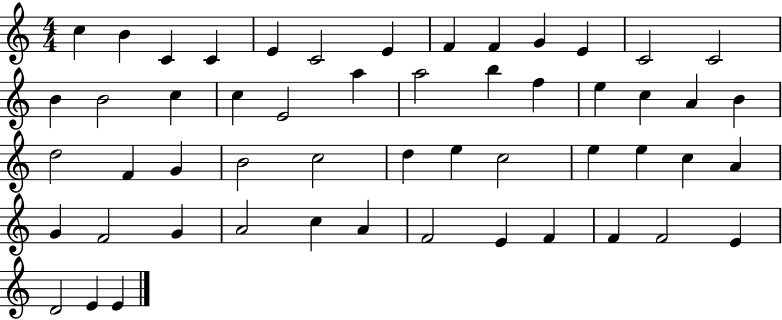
X:1
T:
M:4/4
L:1/8
K:C
c2 B2 C2 C2 | E2 C4 E2 | F2 F2 G2 E2 | C4 C4 |
B2 B4 c2 | c2 E4 a2 | a4 b2 f2 | e2 c2 A2 B2 |
d4 F2 G2 | B4 c4 | d2 e2 c4 | e2 e2 c2 A2 |
G2 F4 G2 | A4 c2 A2 | F4 E2 F2 | F2 F4 E2 |
D4 E2 E2 |]